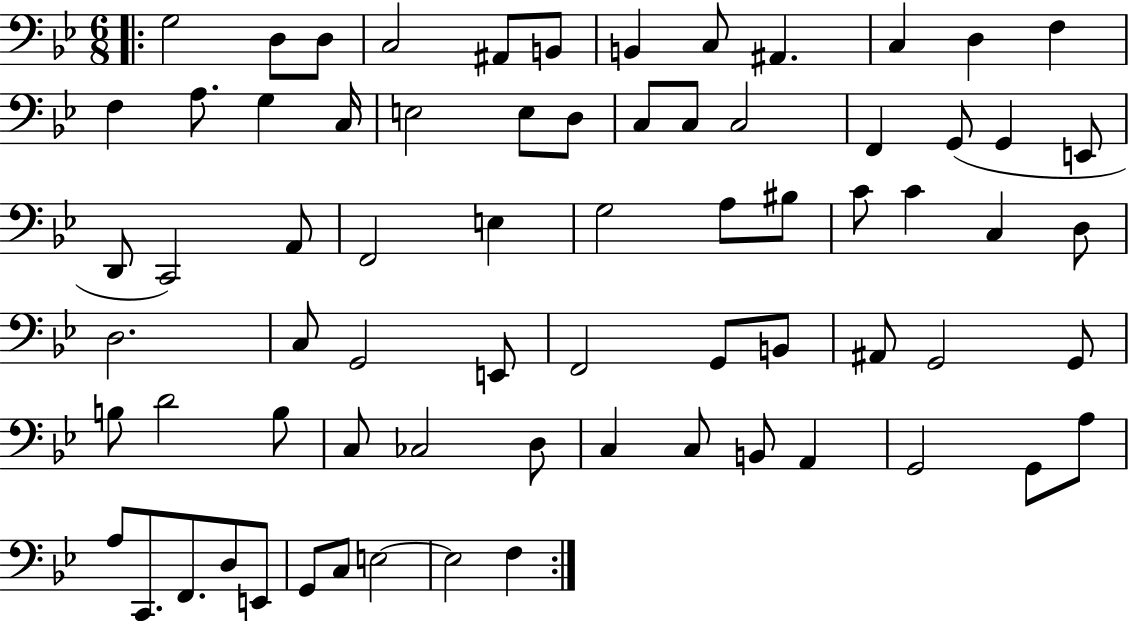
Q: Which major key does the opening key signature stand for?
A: Bb major